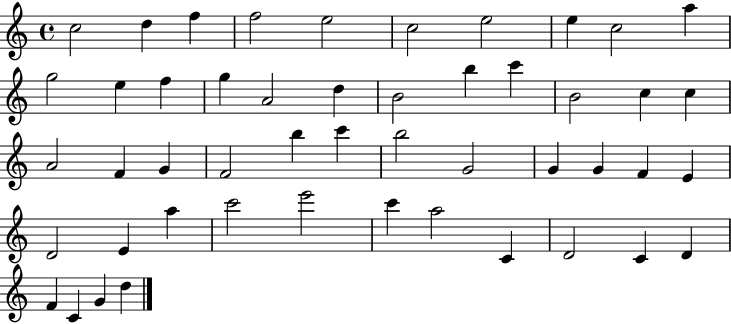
X:1
T:
M:C
L:1/8
K:C
c4 d2 f2 | f4 e4 | c4 e4 | e2 c4 a2 |
g4 e2 f2 | g2 A4 d2 | B4 b2 c'2 | B4 c2 c2 |
A4 F2 G2 | F4 b2 c'2 | b4 G4 | G2 G2 F2 E2 |
D4 E2 a2 | c'4 e'4 | c'2 a4 C2 | D4 C2 D2 |
F2 C2 G2 d2 |]